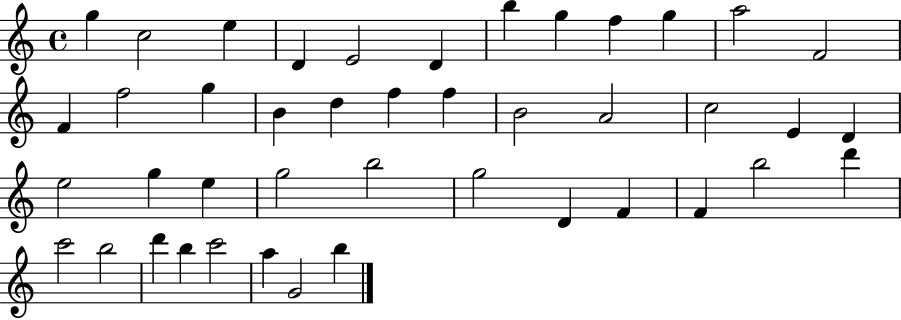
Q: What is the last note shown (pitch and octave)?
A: B5